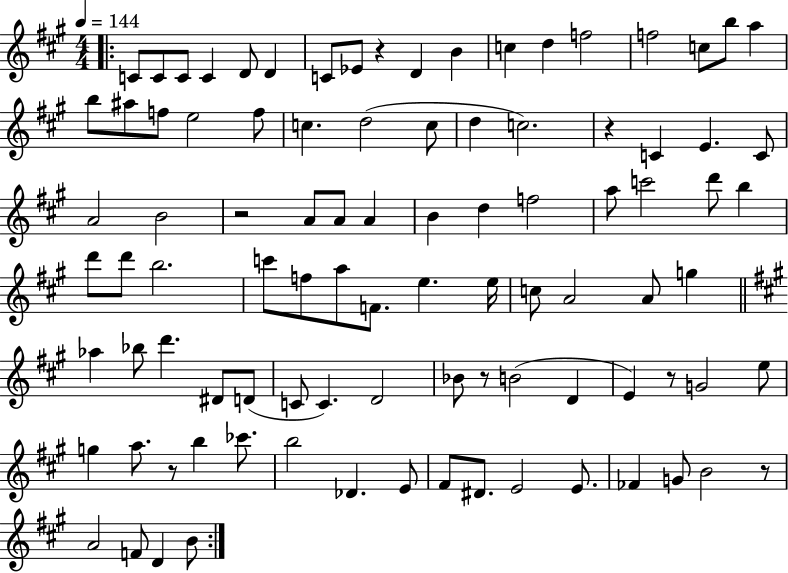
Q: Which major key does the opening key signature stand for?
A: A major